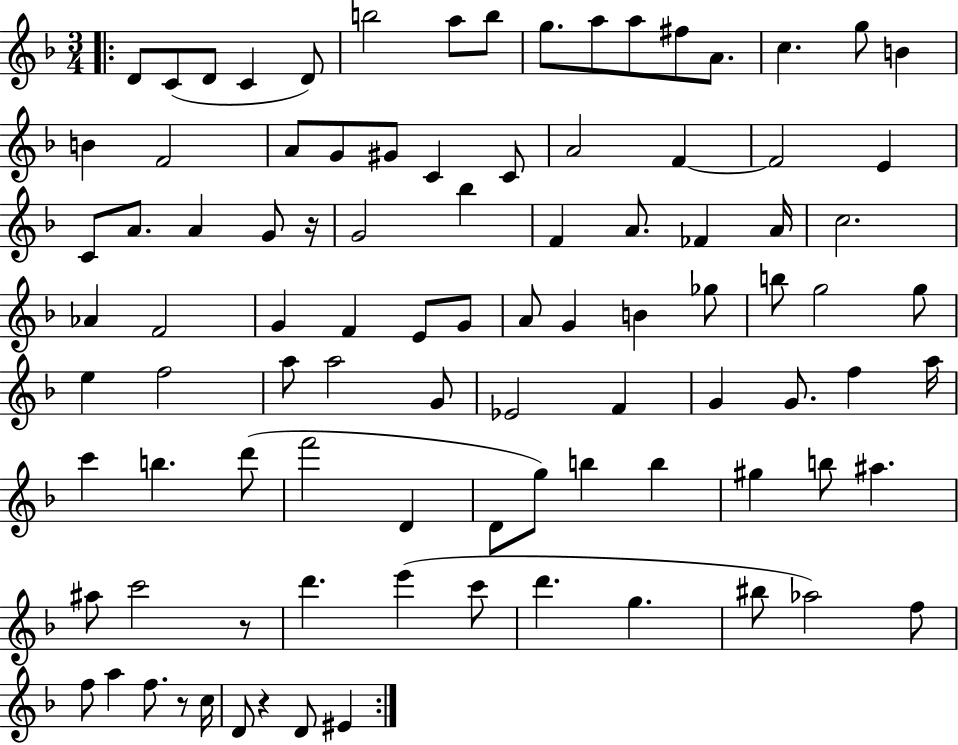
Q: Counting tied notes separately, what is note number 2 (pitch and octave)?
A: C4